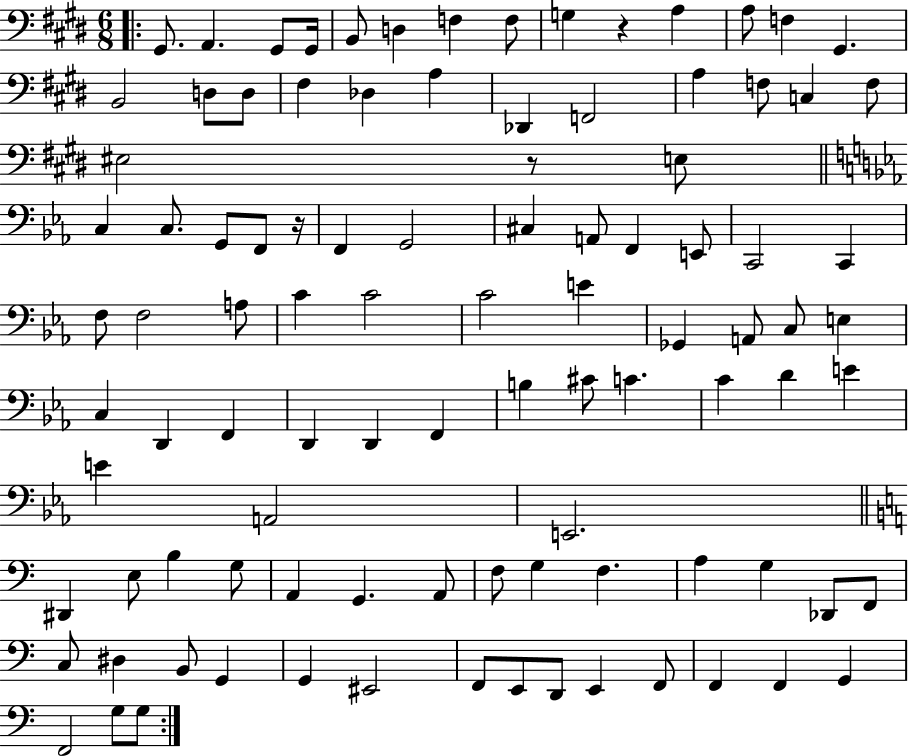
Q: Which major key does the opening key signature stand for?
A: E major